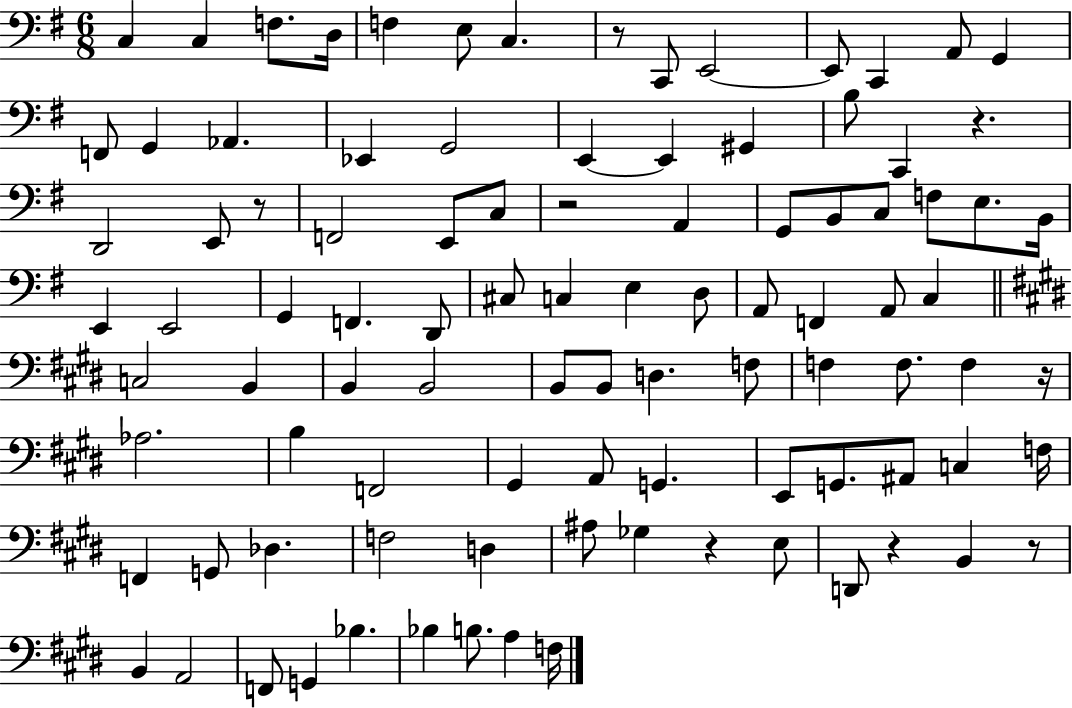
{
  \clef bass
  \numericTimeSignature
  \time 6/8
  \key g \major
  c4 c4 f8. d16 | f4 e8 c4. | r8 c,8 e,2~ | e,8 c,4 a,8 g,4 | \break f,8 g,4 aes,4. | ees,4 g,2 | e,4~ e,4 gis,4 | b8 c,4 r4. | \break d,2 e,8 r8 | f,2 e,8 c8 | r2 a,4 | g,8 b,8 c8 f8 e8. b,16 | \break e,4 e,2 | g,4 f,4. d,8 | cis8 c4 e4 d8 | a,8 f,4 a,8 c4 | \break \bar "||" \break \key e \major c2 b,4 | b,4 b,2 | b,8 b,8 d4. f8 | f4 f8. f4 r16 | \break aes2. | b4 f,2 | gis,4 a,8 g,4. | e,8 g,8. ais,8 c4 f16 | \break f,4 g,8 des4. | f2 d4 | ais8 ges4 r4 e8 | d,8 r4 b,4 r8 | \break b,4 a,2 | f,8 g,4 bes4. | bes4 b8. a4 f16 | \bar "|."
}